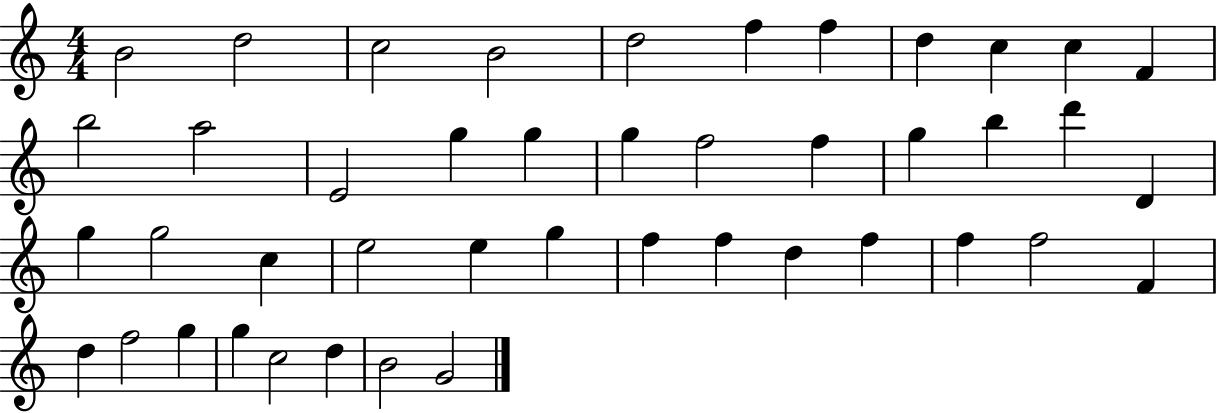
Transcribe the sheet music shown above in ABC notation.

X:1
T:
M:4/4
L:1/8
K:C
B4 d4 | c4 B4 | d4 f2 f2 | d2 c2 c2 F2 |
b4 a4 | E4 g2 g2 | g2 f4 f2 | g2 b2 d'2 D2 |
g2 g4 c2 | e4 e2 g2 | f2 f2 d2 f2 | f2 f4 F2 |
d2 f4 g2 | g2 c4 d2 | B4 G4 |]